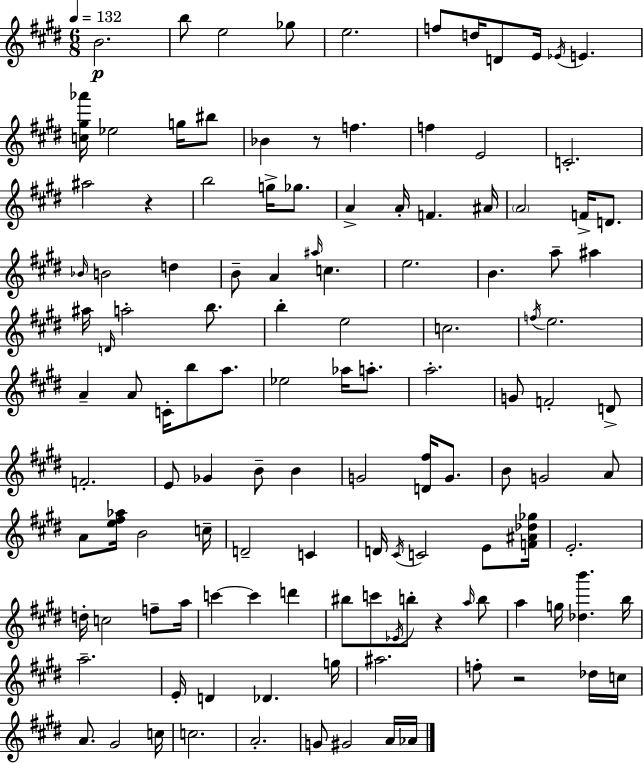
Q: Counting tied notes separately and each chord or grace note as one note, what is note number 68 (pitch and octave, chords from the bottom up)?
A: B4